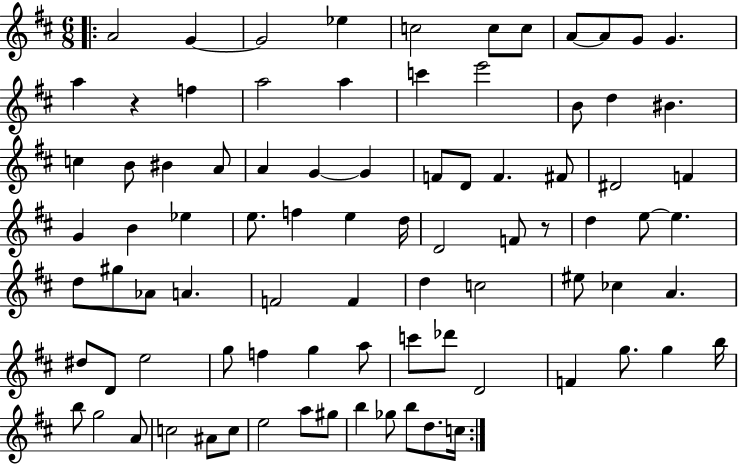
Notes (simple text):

A4/h G4/q G4/h Eb5/q C5/h C5/e C5/e A4/e A4/e G4/e G4/q. A5/q R/q F5/q A5/h A5/q C6/q E6/h B4/e D5/q B#4/q. C5/q B4/e B#4/q A4/e A4/q G4/q G4/q F4/e D4/e F4/q. F#4/e D#4/h F4/q G4/q B4/q Eb5/q E5/e. F5/q E5/q D5/s D4/h F4/e R/e D5/q E5/e E5/q. D5/e G#5/e Ab4/e A4/q. F4/h F4/q D5/q C5/h E#5/e Cb5/q A4/q. D#5/e D4/e E5/h G5/e F5/q G5/q A5/e C6/e Db6/e D4/h F4/q G5/e. G5/q B5/s B5/e G5/h A4/e C5/h A#4/e C5/e E5/h A5/e G#5/e B5/q Gb5/e B5/e D5/e. C5/s